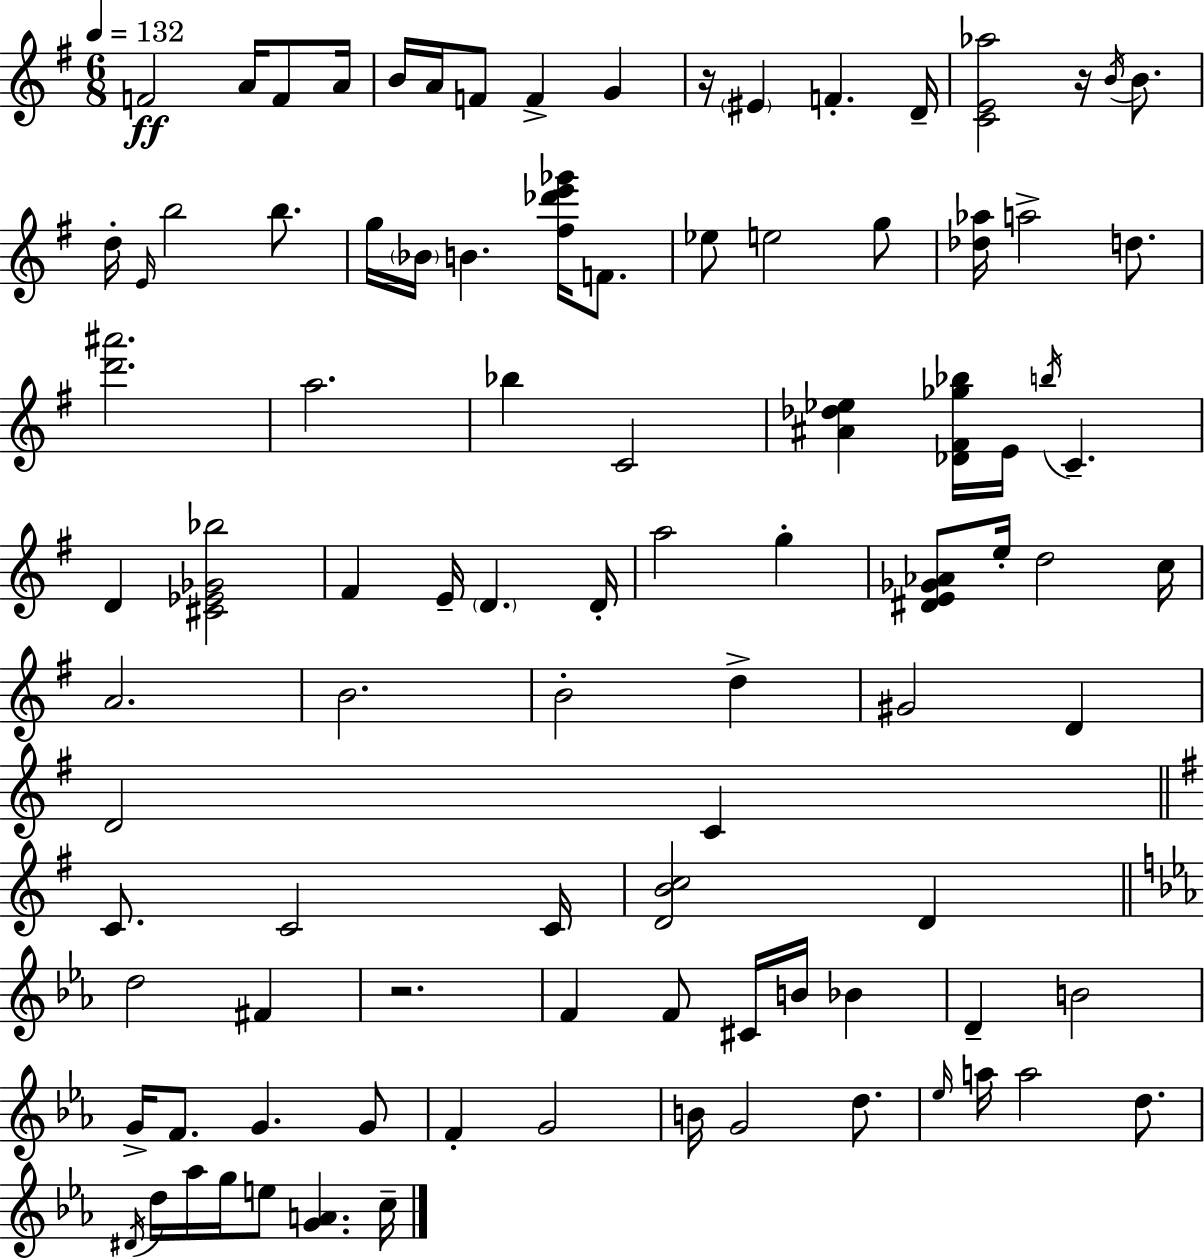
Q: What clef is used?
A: treble